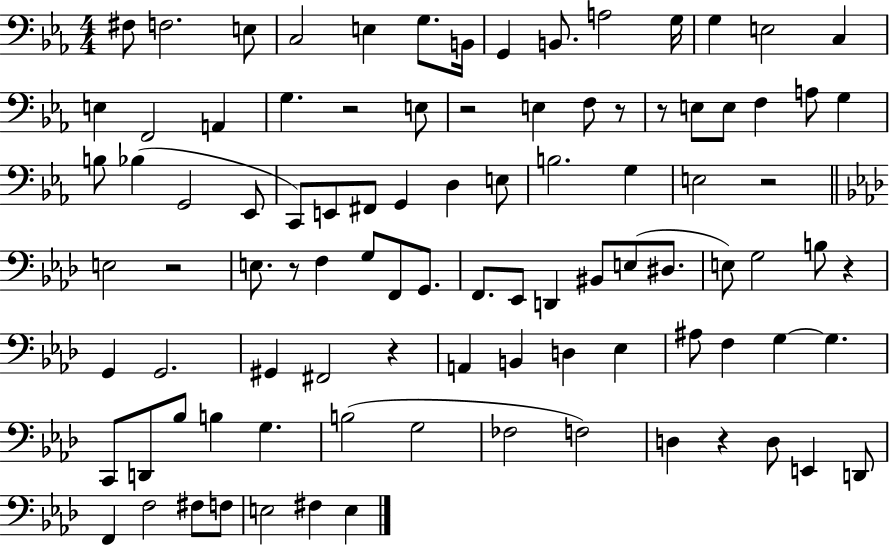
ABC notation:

X:1
T:
M:4/4
L:1/8
K:Eb clef=bass
^F, =F,6 =E, | C,4 =E,2 G,3/2 =B,,/2 | G,,2 =B,,3/2 =A,4 G,/2 | G,2 =E,4 C,2 |
=E,2 F,,4 =A,,2 | G,3 z4 =E, | z4 =E,2 F, z | z =E, =E, F,2 =A, G,2 |
=B, (_B,2 G,,4 E,, | C,,) =E,, ^F,, G,,2 D,2 =E, | =B,6 G,2 | =E,4 z4 ||
K:Ab clef=bass
=E,4 z4 | =E,3/2 z F,2 G, F,, G,,3/2 | F,,3/2 E,, =D,,2 ^B,, (=E, ^D,3/2 | =E,) G,4 =B, z2 |
G,,2 G,,6 | ^G,,2 ^F,,4 z2 | =A,,2 =B,,2 =D,2 E,2 | ^A, F,2 G,2- G,3 |
C,, =D,, B, =B,2 G,3 | (=B,4 G,4 | _F,4 =F,4) | =D,2 z2 =D, =E,,2 =D,, |
F,,2 F,4 ^F, =F, | =E,4 ^F,2 =E,2 |]